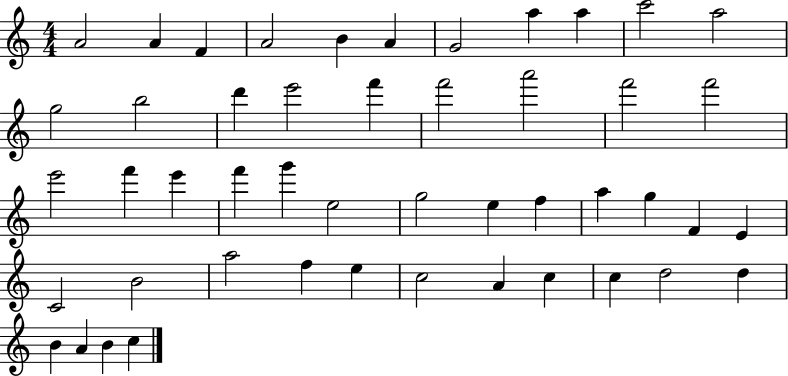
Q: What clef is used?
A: treble